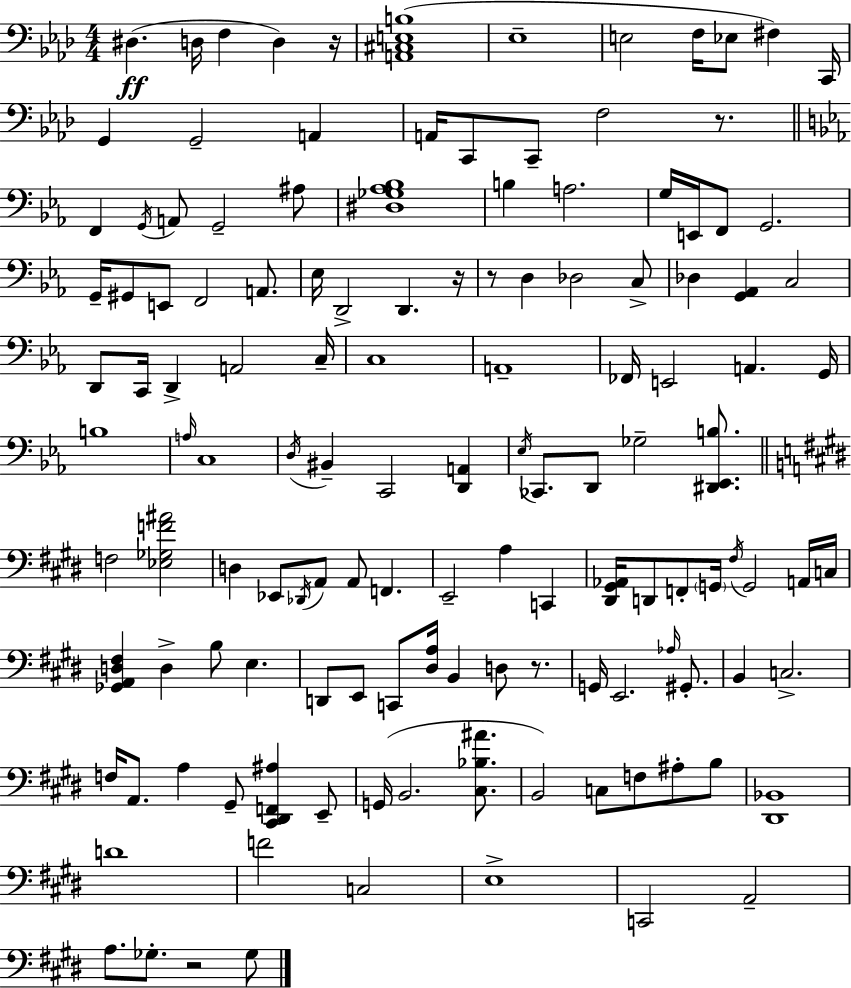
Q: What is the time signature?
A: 4/4